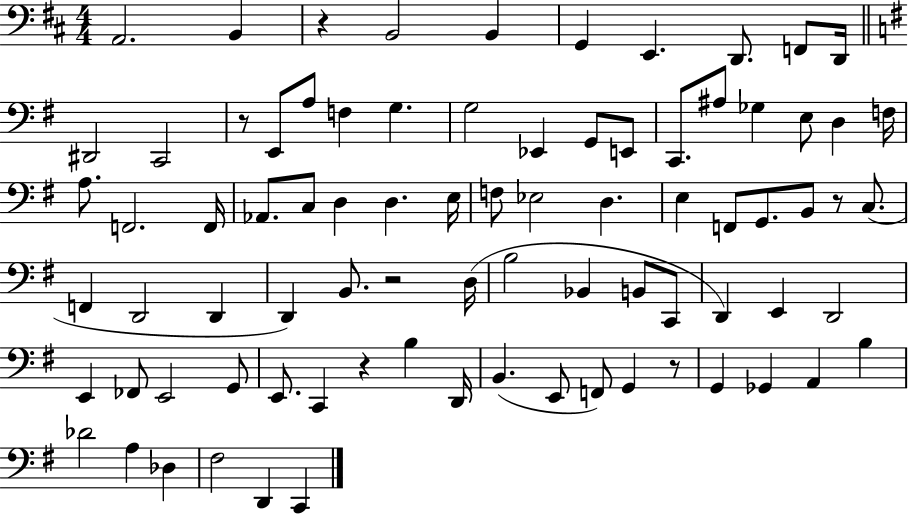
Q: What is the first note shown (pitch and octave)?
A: A2